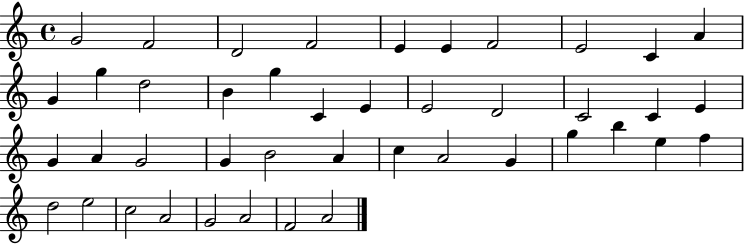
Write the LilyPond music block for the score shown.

{
  \clef treble
  \time 4/4
  \defaultTimeSignature
  \key c \major
  g'2 f'2 | d'2 f'2 | e'4 e'4 f'2 | e'2 c'4 a'4 | \break g'4 g''4 d''2 | b'4 g''4 c'4 e'4 | e'2 d'2 | c'2 c'4 e'4 | \break g'4 a'4 g'2 | g'4 b'2 a'4 | c''4 a'2 g'4 | g''4 b''4 e''4 f''4 | \break d''2 e''2 | c''2 a'2 | g'2 a'2 | f'2 a'2 | \break \bar "|."
}